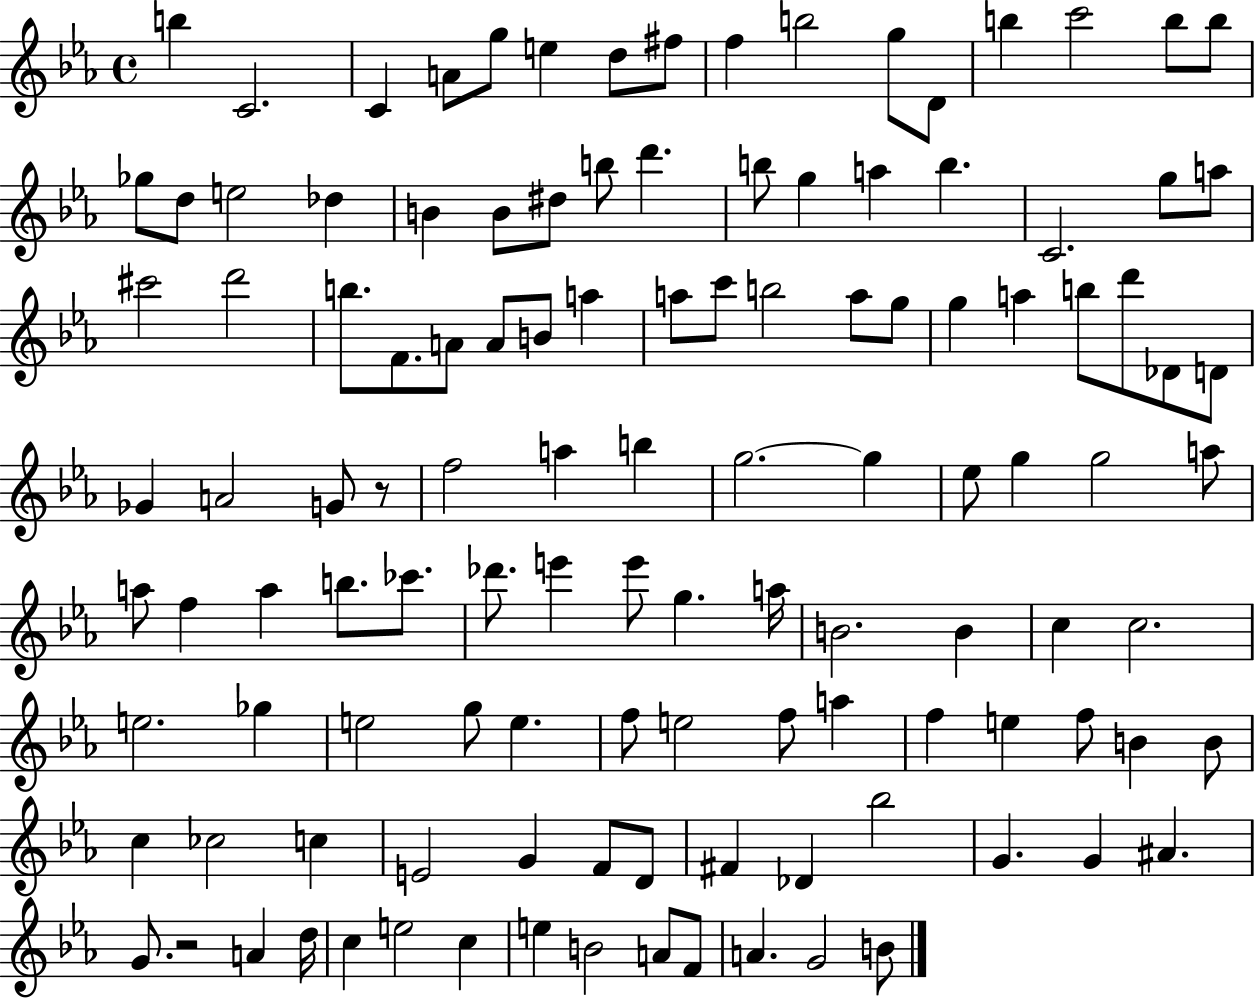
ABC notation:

X:1
T:
M:C
L:1/8
K:Eb
=b2 C6 | C2 =A g =e2 d ^f | f2 =b4 g D | =b2 c'4 =b =b |
_g d =e4 _d2 | =B2 =B ^d =b =d'3 | =b g2 =a2 =b3 | C6 g =a |
^c'4 d'4 | =b3/2 F3/2 =A =A =B =a2 | =a c' =b4 =a g | g2 =a2 =b d' _D =D |
_G2 =A4 =G z | f4 =a2 =b2 | g6- g2 | e g2 g4 =a |
=a f2 =a2 =b3/2 _c'3/2 | _d'3/2 =e'2 =e' g3 =a/2 | =B6 =B2 | c2 c6 |
=e6 _g2 | =e4 g =e3 | f =e4 f =a2 | f2 =e2 f =B2 =B |
c2 _c4 =c2 | =E4 G2 F D | ^F2 _D2 b4 | G3 G2 ^A3 |
G3/2 z4 =A2 d/2 | c2 =e4 c2 | =e2 =B4 =A F | =A3 G4 =B |]